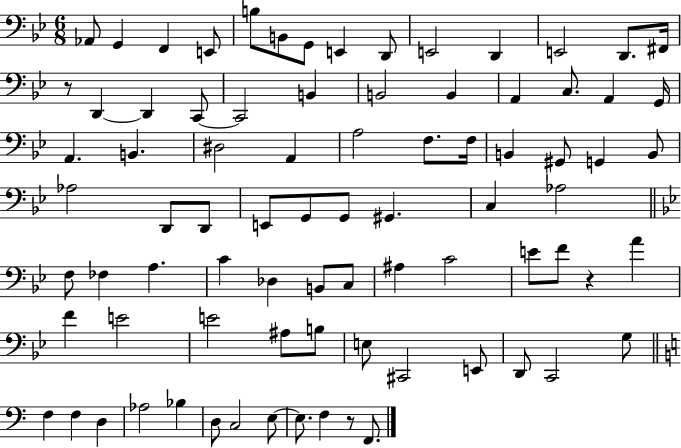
{
  \clef bass
  \numericTimeSignature
  \time 6/8
  \key bes \major
  aes,8 g,4 f,4 e,8 | b8 b,8 g,8 e,4 d,8 | e,2 d,4 | e,2 d,8. fis,16 | \break r8 d,4~ d,4 c,8~ | c,2 b,4 | b,2 b,4 | a,4 c8. a,4 g,16 | \break a,4. b,4. | dis2 a,4 | a2 f8. f16 | b,4 gis,8 g,4 b,8 | \break aes2 d,8 d,8 | e,8 g,8 g,8 gis,4. | c4 aes2 | \bar "||" \break \key g \minor f8 fes4 a4. | c'4 des4 b,8 c8 | ais4 c'2 | e'8 f'8 r4 a'4 | \break f'4 e'2 | e'2 ais8 b8 | e8 cis,2 e,8 | d,8 c,2 g8 | \break \bar "||" \break \key a \minor f4 f4 d4 | aes2 bes4 | d8 c2 e8~ | e8. f4 r8 f,8. | \break \bar "|."
}